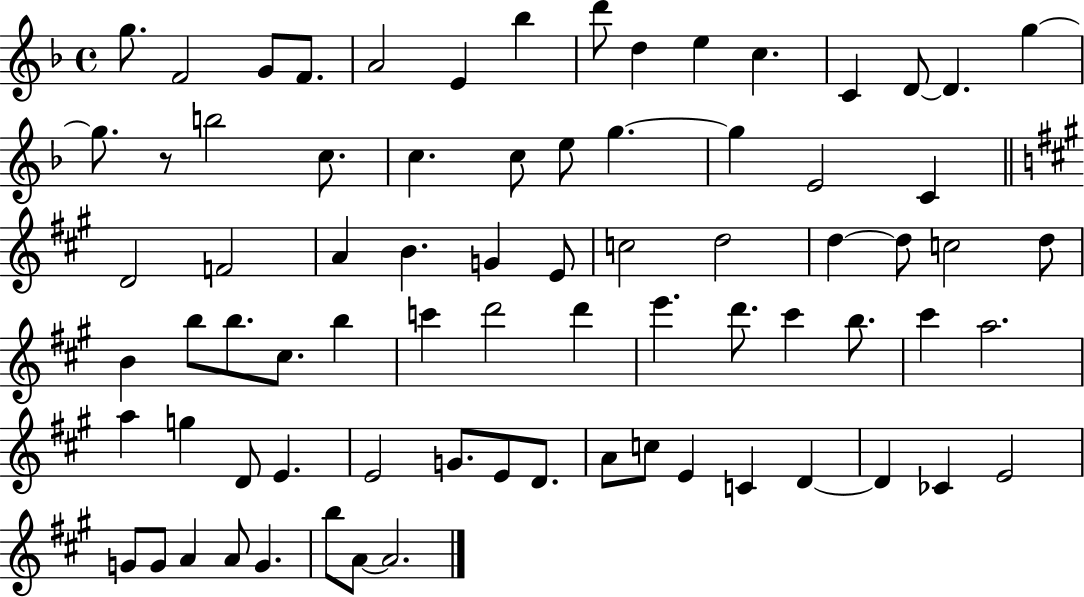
{
  \clef treble
  \time 4/4
  \defaultTimeSignature
  \key f \major
  g''8. f'2 g'8 f'8. | a'2 e'4 bes''4 | d'''8 d''4 e''4 c''4. | c'4 d'8~ d'4. g''4~ | \break g''8. r8 b''2 c''8. | c''4. c''8 e''8 g''4.~ | g''4 e'2 c'4 | \bar "||" \break \key a \major d'2 f'2 | a'4 b'4. g'4 e'8 | c''2 d''2 | d''4~ d''8 c''2 d''8 | \break b'4 b''8 b''8. cis''8. b''4 | c'''4 d'''2 d'''4 | e'''4. d'''8. cis'''4 b''8. | cis'''4 a''2. | \break a''4 g''4 d'8 e'4. | e'2 g'8. e'8 d'8. | a'8 c''8 e'4 c'4 d'4~ | d'4 ces'4 e'2 | \break g'8 g'8 a'4 a'8 g'4. | b''8 a'8~ a'2. | \bar "|."
}